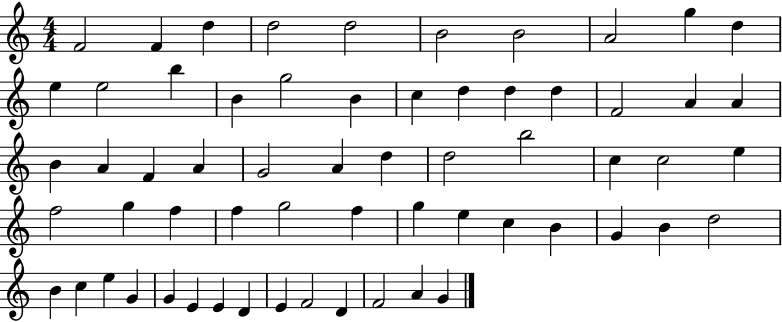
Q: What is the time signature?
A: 4/4